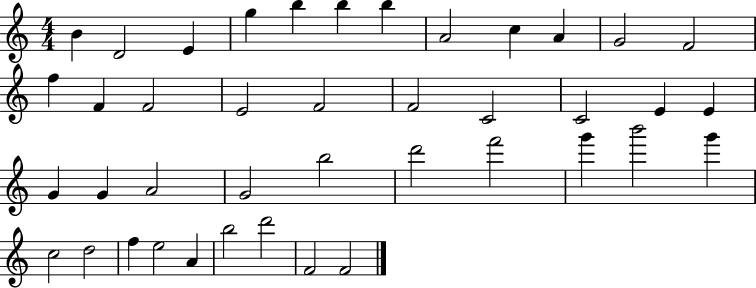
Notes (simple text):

B4/q D4/h E4/q G5/q B5/q B5/q B5/q A4/h C5/q A4/q G4/h F4/h F5/q F4/q F4/h E4/h F4/h F4/h C4/h C4/h E4/q E4/q G4/q G4/q A4/h G4/h B5/h D6/h F6/h G6/q B6/h G6/q C5/h D5/h F5/q E5/h A4/q B5/h D6/h F4/h F4/h